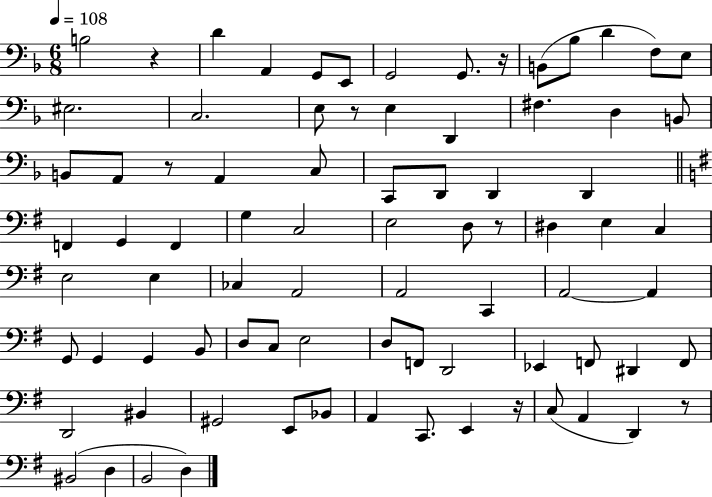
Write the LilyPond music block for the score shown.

{
  \clef bass
  \numericTimeSignature
  \time 6/8
  \key f \major
  \tempo 4 = 108
  b2 r4 | d'4 a,4 g,8 e,8 | g,2 g,8. r16 | b,8( bes8 d'4 f8) e8 | \break eis2. | c2. | e8 r8 e4 d,4 | fis4. d4 b,8 | \break b,8 a,8 r8 a,4 c8 | c,8 d,8 d,4 d,4 | \bar "||" \break \key g \major f,4 g,4 f,4 | g4 c2 | e2 d8 r8 | dis4 e4 c4 | \break e2 e4 | ces4 a,2 | a,2 c,4 | a,2~ a,4 | \break g,8 g,4 g,4 b,8 | d8 c8 e2 | d8 f,8 d,2 | ees,4 f,8 dis,4 f,8 | \break d,2 bis,4 | gis,2 e,8 bes,8 | a,4 c,8. e,4 r16 | c8( a,4 d,4) r8 | \break bis,2( d4 | b,2 d4) | \bar "|."
}